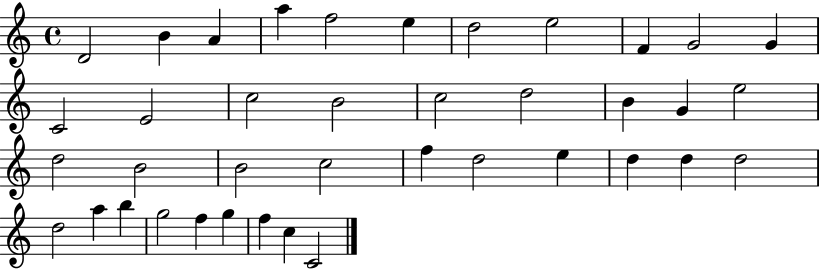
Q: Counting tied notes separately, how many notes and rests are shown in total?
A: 39